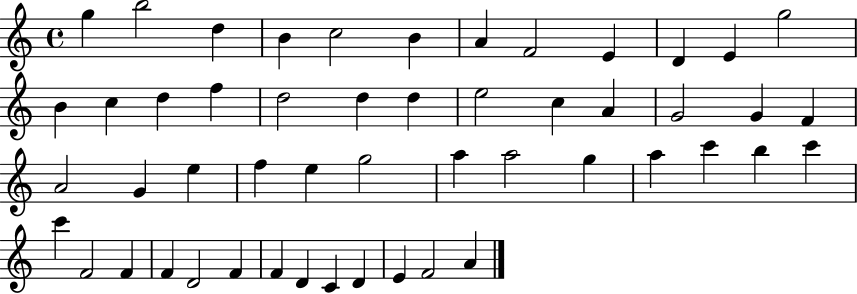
X:1
T:
M:C
L:1/8
K:C
g2 b4 d2 | B2 c4 B2 | A2 F4 E2 | D2 E2 g4 |
B2 c2 d2 f2 | d4 d2 d2 | e4 c2 A2 | G4 G2 F2 |
A4 G2 e2 | f2 e2 g4 | a2 a4 g2 | a2 c'2 b2 c'2 |
c'2 F4 F2 | F2 D4 F2 | F2 D2 C2 D2 | E2 F4 A2 |]